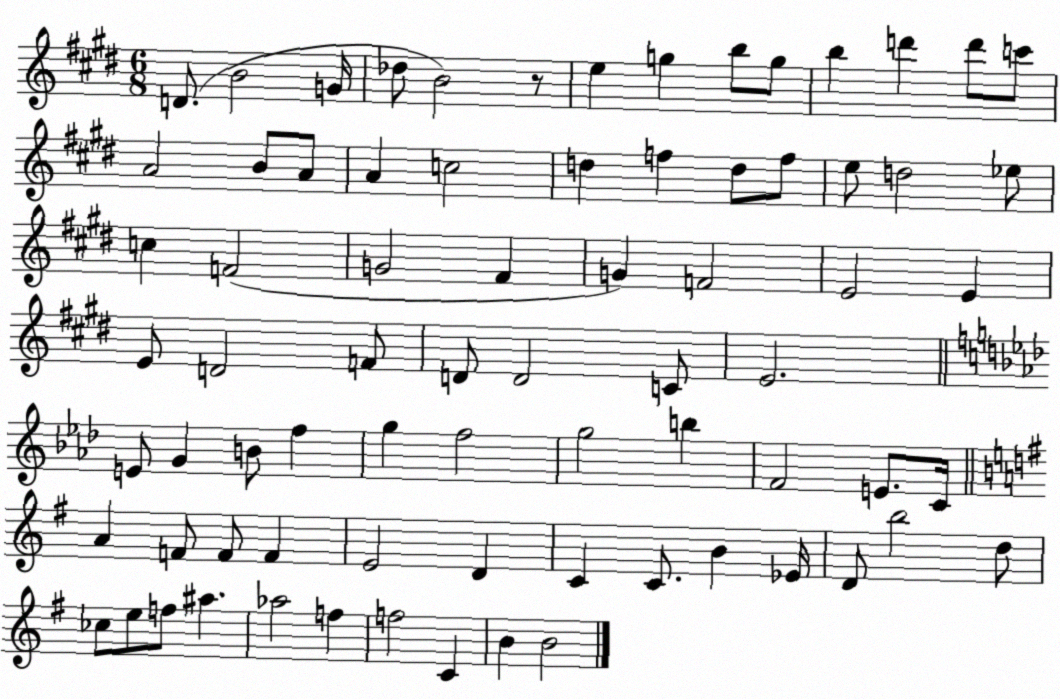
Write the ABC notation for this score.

X:1
T:
M:6/8
L:1/8
K:E
(=D3/2 B4 =G/2 | _d B4) z | e2 =g2 b =g | b2 =d'2 =d' =c' |
A4 B A | A2 =c4 | =d2 =f2 =d =f | e =d4 _e |
=c2 (=F4 | =G4 F2 | =G2) =F4 | E4 E2 |
E =D4 =F | =D =D4 =C | E6 ||
K:Ab
=E G2 =B f2 | g2 f4 | g4 =b2 | F4 =E3/2 C/2 ||
K:Em
A2 =F =F =F2 | E4 D2 | C2 C3/2 B2 _E/2 | D b4 d |
_c e =f ^a3 | _a4 =f2 | =f4 C2 | B2 B4 |]